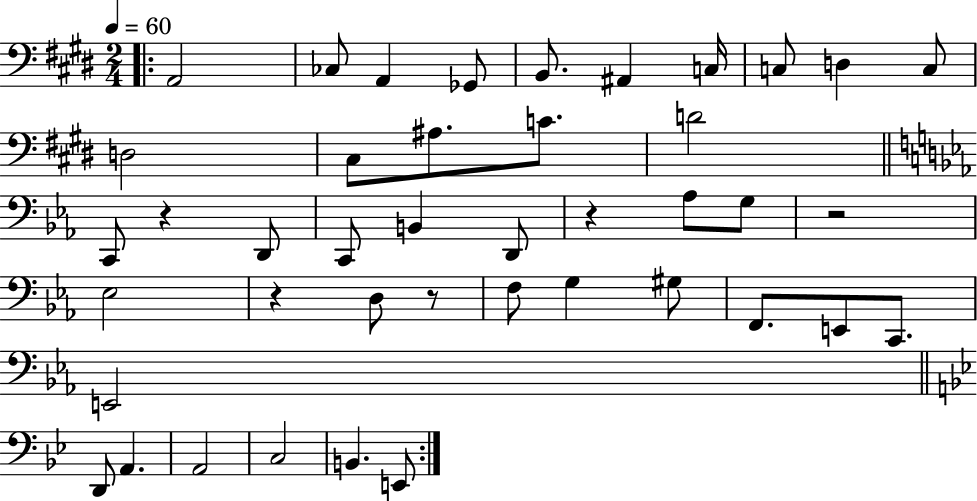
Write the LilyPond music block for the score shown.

{
  \clef bass
  \numericTimeSignature
  \time 2/4
  \key e \major
  \tempo 4 = 60
  \repeat volta 2 { \bar ".|:" a,2 | ces8 a,4 ges,8 | b,8. ais,4 c16 | c8 d4 c8 | \break d2 | cis8 ais8. c'8. | d'2 | \bar "||" \break \key ees \major c,8 r4 d,8 | c,8 b,4 d,8 | r4 aes8 g8 | r2 | \break ees2 | r4 d8 r8 | f8 g4 gis8 | f,8. e,8 c,8. | \break e,2 | \bar "||" \break \key bes \major d,8 a,4. | a,2 | c2 | b,4. e,8 | \break }
}